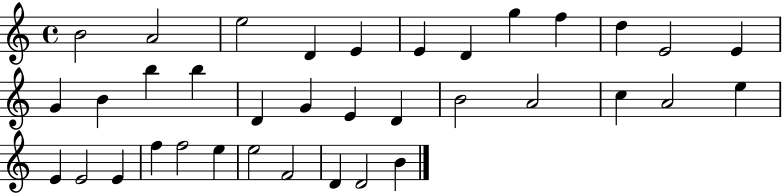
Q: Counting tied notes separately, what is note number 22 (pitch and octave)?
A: A4